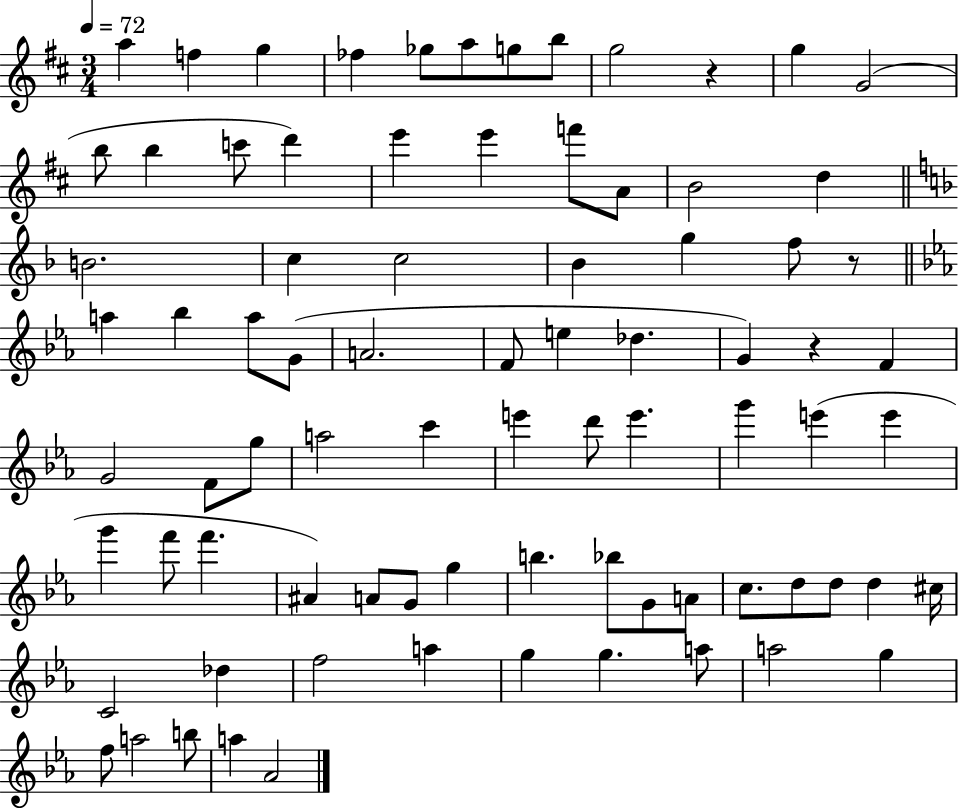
{
  \clef treble
  \numericTimeSignature
  \time 3/4
  \key d \major
  \tempo 4 = 72
  a''4 f''4 g''4 | fes''4 ges''8 a''8 g''8 b''8 | g''2 r4 | g''4 g'2( | \break b''8 b''4 c'''8 d'''4) | e'''4 e'''4 f'''8 a'8 | b'2 d''4 | \bar "||" \break \key d \minor b'2. | c''4 c''2 | bes'4 g''4 f''8 r8 | \bar "||" \break \key ees \major a''4 bes''4 a''8 g'8( | a'2. | f'8 e''4 des''4. | g'4) r4 f'4 | \break g'2 f'8 g''8 | a''2 c'''4 | e'''4 d'''8 e'''4. | g'''4 e'''4( e'''4 | \break g'''4 f'''8 f'''4. | ais'4) a'8 g'8 g''4 | b''4. bes''8 g'8 a'8 | c''8. d''8 d''8 d''4 cis''16 | \break c'2 des''4 | f''2 a''4 | g''4 g''4. a''8 | a''2 g''4 | \break f''8 a''2 b''8 | a''4 aes'2 | \bar "|."
}